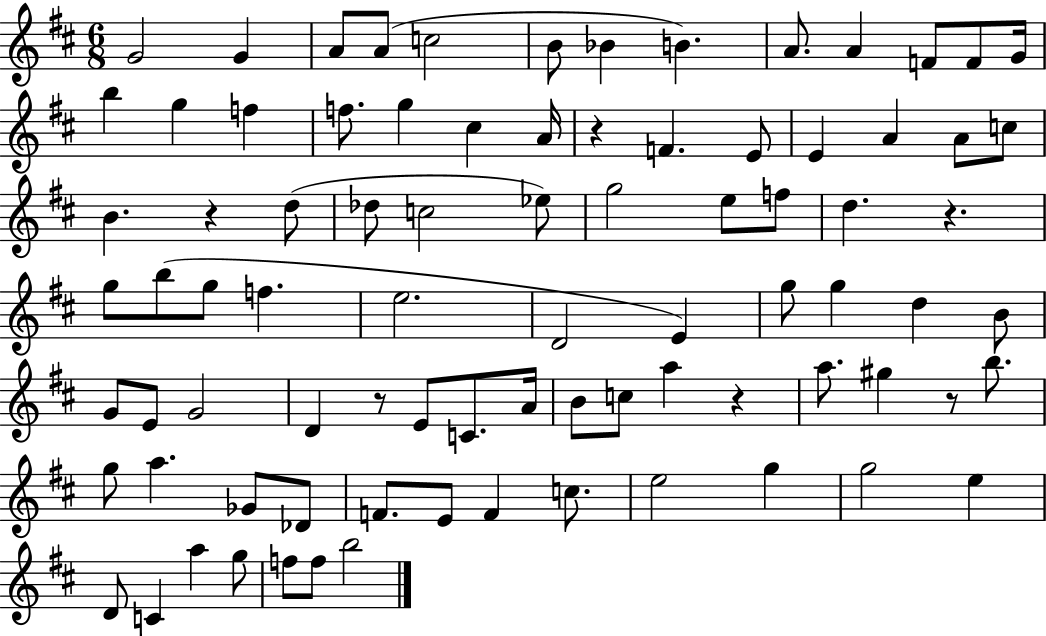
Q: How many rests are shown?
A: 6